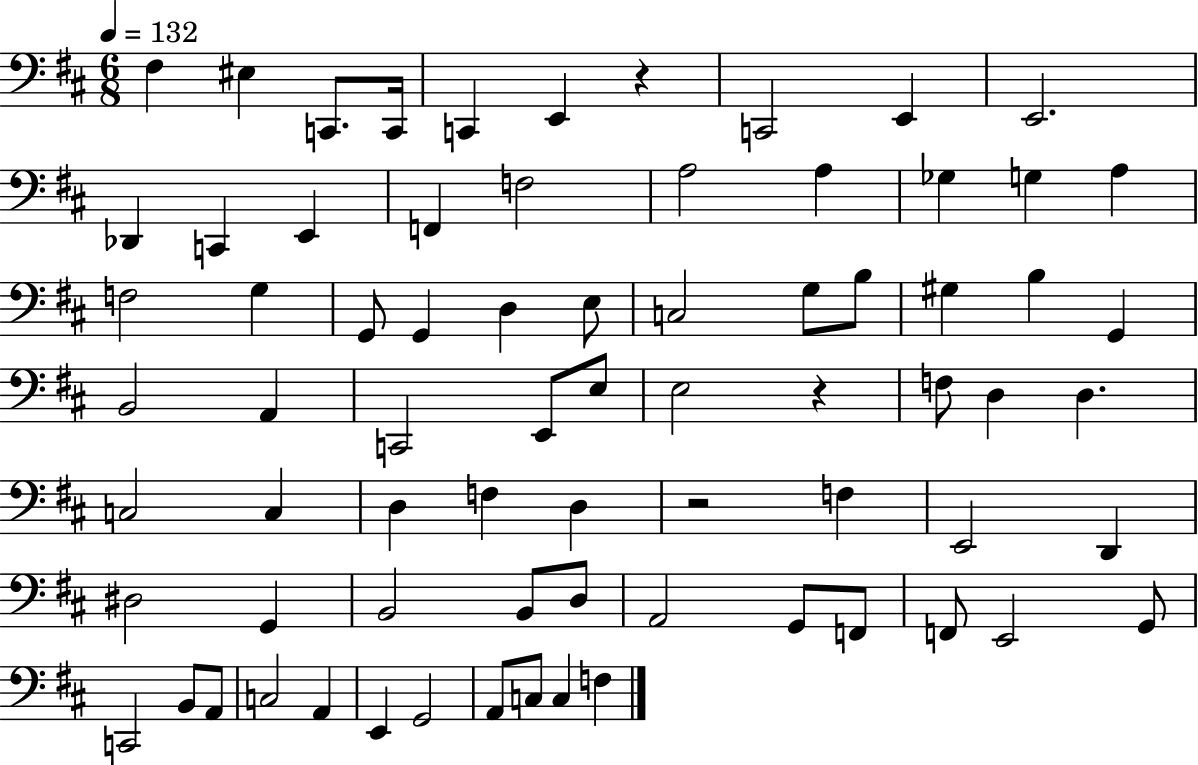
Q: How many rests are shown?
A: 3